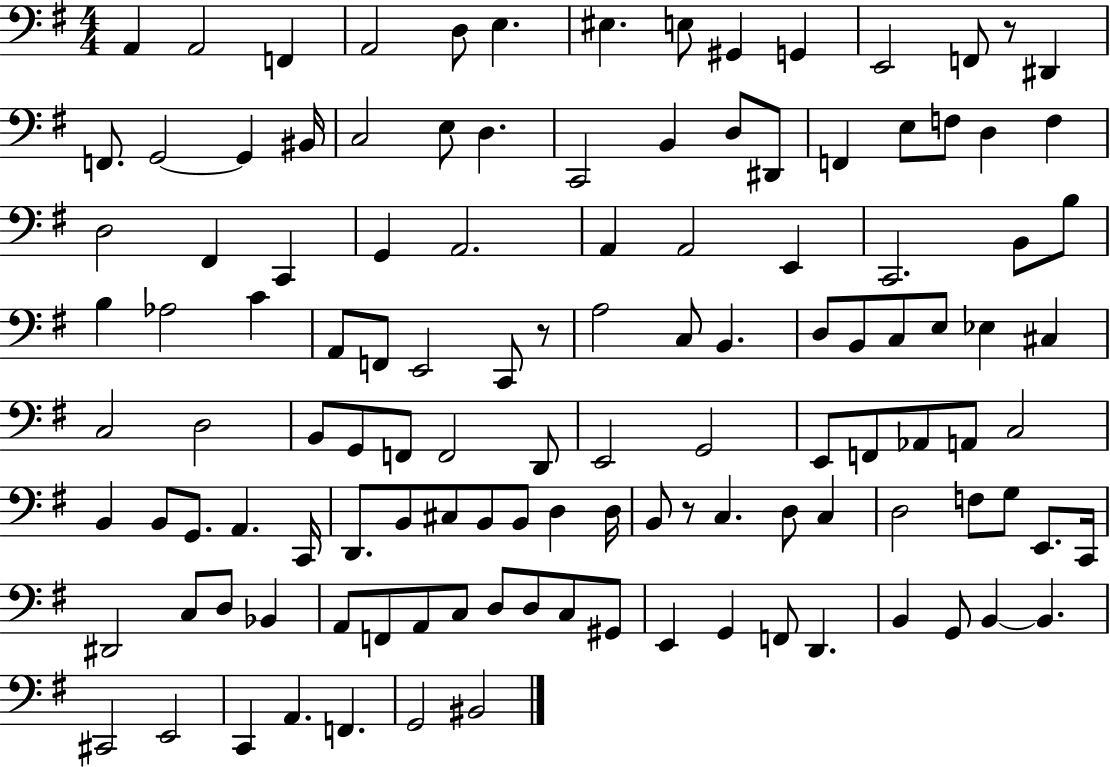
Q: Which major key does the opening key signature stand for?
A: G major